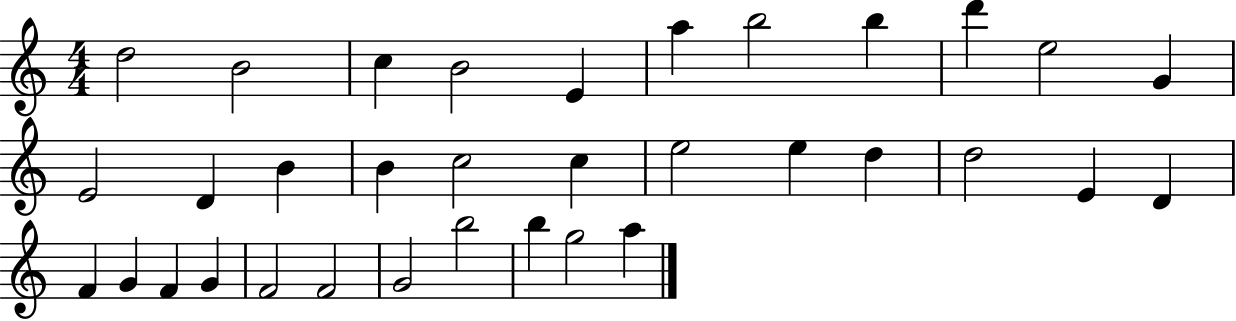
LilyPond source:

{
  \clef treble
  \numericTimeSignature
  \time 4/4
  \key c \major
  d''2 b'2 | c''4 b'2 e'4 | a''4 b''2 b''4 | d'''4 e''2 g'4 | \break e'2 d'4 b'4 | b'4 c''2 c''4 | e''2 e''4 d''4 | d''2 e'4 d'4 | \break f'4 g'4 f'4 g'4 | f'2 f'2 | g'2 b''2 | b''4 g''2 a''4 | \break \bar "|."
}